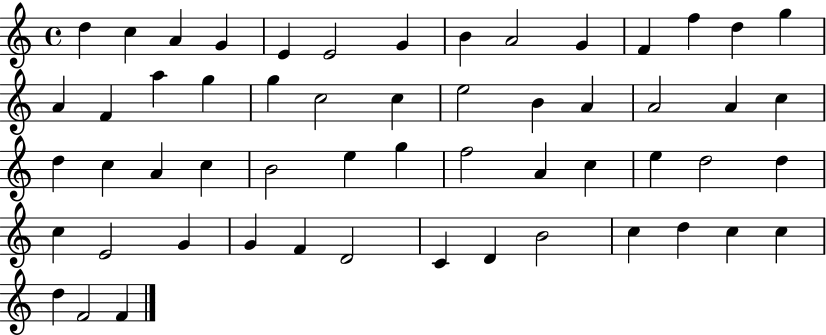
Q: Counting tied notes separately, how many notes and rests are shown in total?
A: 56